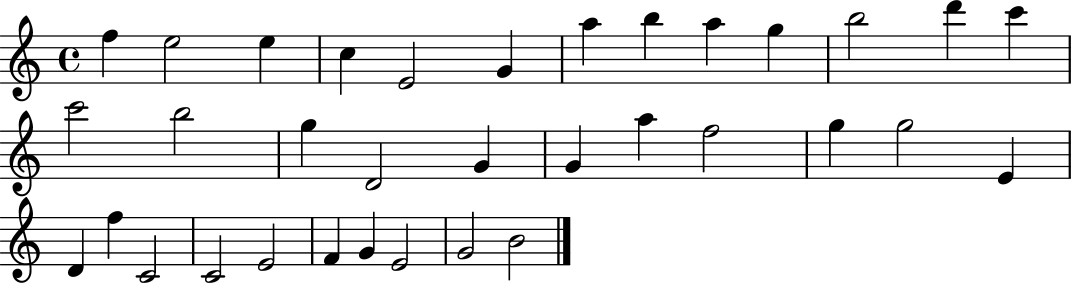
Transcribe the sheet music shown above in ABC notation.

X:1
T:
M:C
L:1/8
K:C
f2 e4 e2 | c2 E4 G2 | a2 b2 a2 g2 | b4 d'2 c'2 |
c'4 b4 | g2 D4 G2 | G2 a2 f4 | g2 g4 E2 |
D2 f2 C4 | C4 E4 | F2 G2 E4 | G4 B4 |]